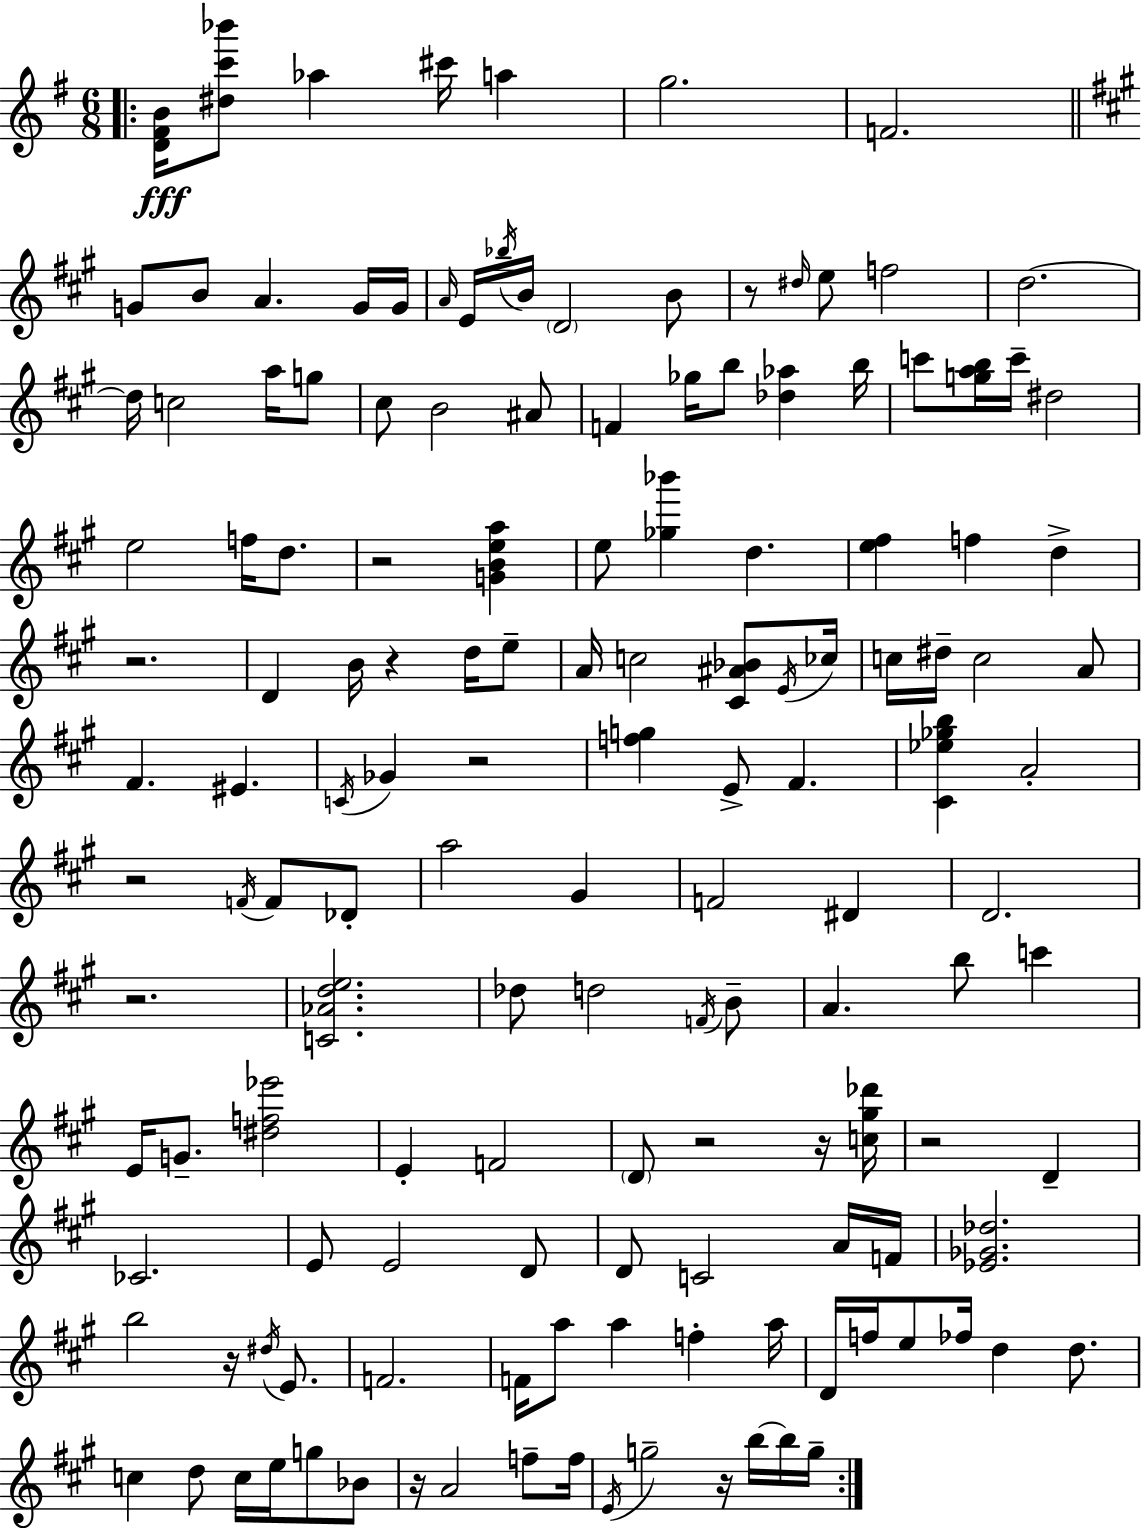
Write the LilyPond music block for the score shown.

{
  \clef treble
  \numericTimeSignature
  \time 6/8
  \key e \minor
  \repeat volta 2 { \bar ".|:" <d' fis' b'>16\fff <dis'' c''' bes'''>8 aes''4 cis'''16 a''4 | g''2. | f'2. | \bar "||" \break \key a \major g'8 b'8 a'4. g'16 g'16 | \grace { a'16 } e'16 \acciaccatura { bes''16 } b'16 \parenthesize d'2 b'8 | r8 \grace { dis''16 } e''8 f''2 | d''2.~ | \break d''16 c''2 a''16 g''8 | cis''8 b'2 ais'8 | f'4 ges''16 b''8 <des'' aes''>4 b''16 | c'''8 <g'' a'' b''>16 c'''16-- dis''2 | \break e''2 f''16 d''8. | r2 <g' b' e'' a''>4 | e''8 <ges'' bes'''>4 d''4. | <e'' fis''>4 f''4 d''4-> | \break r2. | d'4 b'16 r4 d''16 e''8-- | a'16 c''2 <cis' ais' bes'>8 \acciaccatura { e'16 } ces''16 | c''16 dis''16-- c''2 a'8 | \break fis'4. eis'4. | \acciaccatura { c'16 } ges'4 r2 | <f'' g''>4 e'8-> fis'4. | <cis' ees'' ges'' b''>4 a'2-. | \break r2 \acciaccatura { f'16 } f'8 des'8-. | a''2 gis'4 | f'2 dis'4 | d'2. | \break r2. | <c' aes' d'' e''>2. | des''8 d''2 \acciaccatura { f'16 } b'8-- | a'4. b''8 c'''4 | \break e'16 g'8.-- <dis'' f'' ees'''>2 | e'4-. f'2 | \parenthesize d'8 r2 r16 <c'' gis'' des'''>16 | r2 d'4-- | \break ces'2. | e'8 e'2 d'8 | d'8 c'2 a'16 f'16 | <ees' ges' des''>2. | \break b''2 r16 \acciaccatura { dis''16 } e'8. | f'2. | f'16 a''8 a''4 f''4-. a''16 | d'16 f''16 e''8 fes''16 d''4 d''8. | \break c''4 d''8 c''16 e''16 g''8 bes'8 | r16 a'2 f''8-- f''16 | \acciaccatura { e'16 } g''2-- r16 b''16~ b''16 g''16-- | }
}